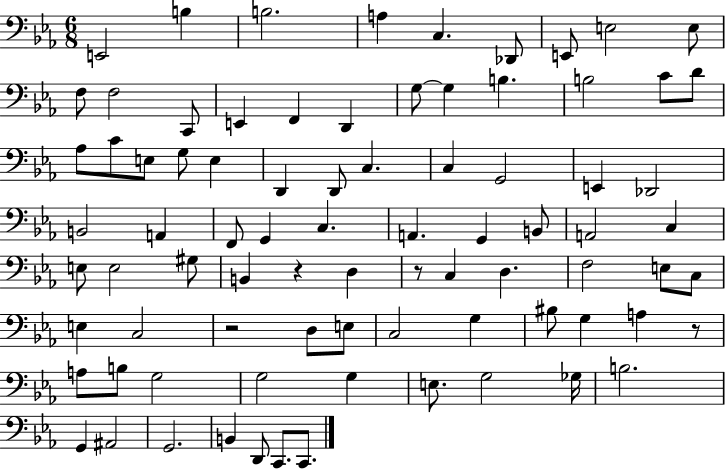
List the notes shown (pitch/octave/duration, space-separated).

E2/h B3/q B3/h. A3/q C3/q. Db2/e E2/e E3/h E3/e F3/e F3/h C2/e E2/q F2/q D2/q G3/e G3/q B3/q. B3/h C4/e D4/e Ab3/e C4/e E3/e G3/e E3/q D2/q D2/e C3/q. C3/q G2/h E2/q Db2/h B2/h A2/q F2/e G2/q C3/q. A2/q. G2/q B2/e A2/h C3/q E3/e E3/h G#3/e B2/q R/q D3/q R/e C3/q D3/q. F3/h E3/e C3/e E3/q C3/h R/h D3/e E3/e C3/h G3/q B#3/e G3/q A3/q R/e A3/e B3/e G3/h G3/h G3/q E3/e. G3/h Gb3/s B3/h. G2/q A#2/h G2/h. B2/q D2/e C2/e. C2/e.